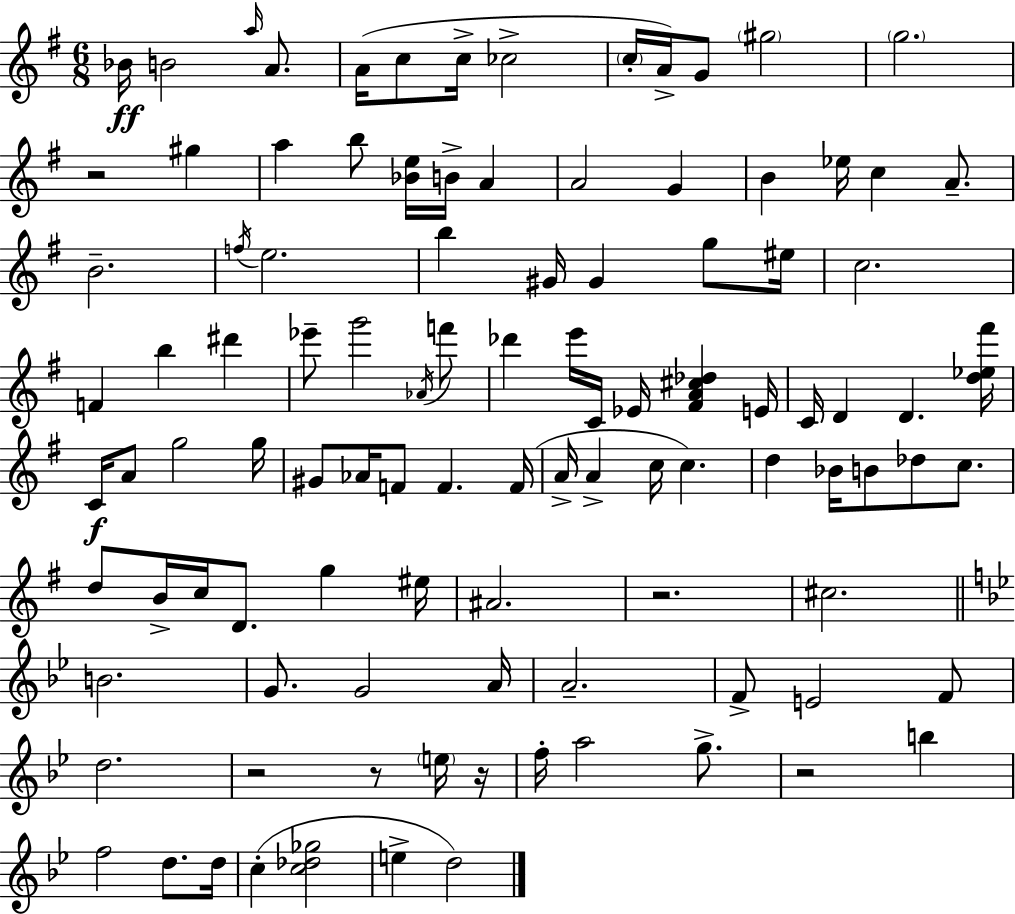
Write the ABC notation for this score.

X:1
T:
M:6/8
L:1/8
K:Em
!ff!_B/2 =B4 {a/2} A3/2 | (A/2 c !accent!c/2 !accent!_c4 | .c/2 !accent!A/2) G ^g4 | g6 |
z4 ^g2 | a2 b [_Be]/2 !accent!=B/2 A2 | A4 G2 | B2 _e/2 c2 !tenuto!A3/2 |
!tenuto!B6 | {/=f/2} e6 | b2 ^G/2 ^G2 =g ^e/2 | c6 |
=F2 b2 ^d'2 | !tenuto!_e' g'4 {/_A/2} =f' | _d'2 e'/2 C/2 _E/2 [FA^c_d]2 =E/2 | C/2 D2 D3 [d_ef']/2 |
!f!C/2 A g4 g/2 | ^G _A/2 =F =F3 (=F/2 | !accent!A/2 !accent!A2 c/2 c3) | d2 _B/2 =B _d c3/2 |
d !accent!B/2 c/2 D3/2 g2 ^e/2 | ^A6 | z6 | ^c6 ||
K:Bb
=B6 | G3/2 G4 A/2 | !tenuto!A6 | !accent!F =E4 F |
d6 | z4 z =e/2 z/2 | .f/2 a4 !accent!g3/2 | z4 =b2 |
f4 d3/2 d/2 | (.c2 [c_d_g]4 | !accent!=e2 d4) |]